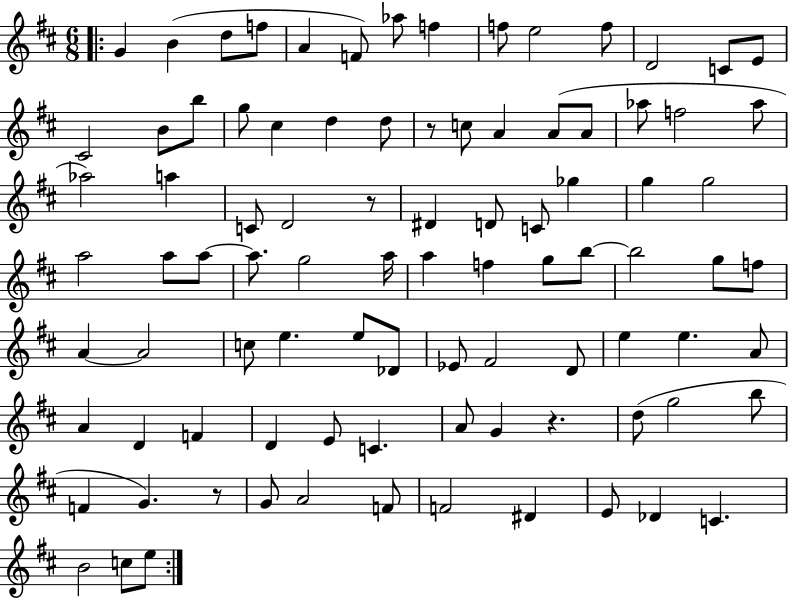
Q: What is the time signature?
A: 6/8